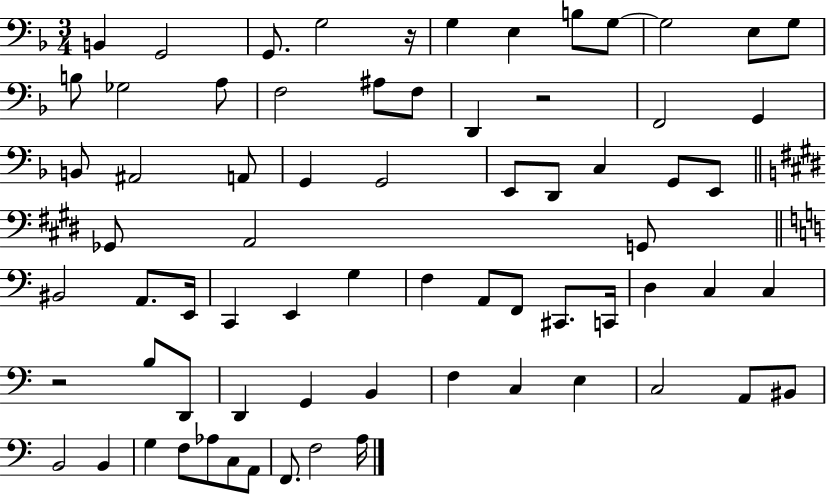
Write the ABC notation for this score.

X:1
T:
M:3/4
L:1/8
K:F clef=bass
=B,,2 G,,4 | G,,3/2 G,4 z/2 | G,2 E,2 =B, G,- | G,4 E, G, |
=B, _G,4 A, | F,4 ^A, F, | D,,2 z4 | F,,4 G,,2 |
=B,, ^A,,4 =A,, | G,,2 G,,4 | E,, D,, C,2 G,, E,, ||
K:E clef=bass
_G,, A,,4 =G,, ||
K:C clef=bass
^B,,4 A,,3/2 E,,/2 | C,,2 E,,2 G,2 | F,2 A,, F,, ^C,,3/2 =C,,/2 | D,2 C,2 C,2 |
z4 B, D,, | D,,2 G,,2 B,,2 | F,2 C,2 E,2 | C,4 A,, ^B,, |
B,,4 B,,2 | G,2 F, _A, C, =A,, | F,,3/2 F,4 A,/2 |]